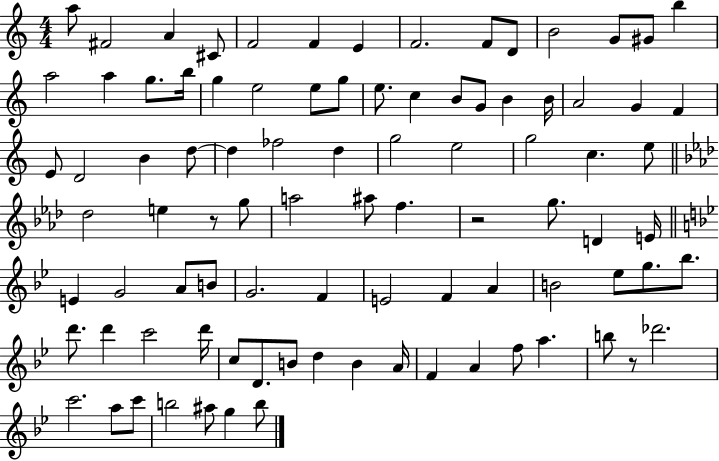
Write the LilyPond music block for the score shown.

{
  \clef treble
  \numericTimeSignature
  \time 4/4
  \key c \major
  a''8 fis'2 a'4 cis'8 | f'2 f'4 e'4 | f'2. f'8 d'8 | b'2 g'8 gis'8 b''4 | \break a''2 a''4 g''8. b''16 | g''4 e''2 e''8 g''8 | e''8. c''4 b'8 g'8 b'4 b'16 | a'2 g'4 f'4 | \break e'8 d'2 b'4 d''8~ | d''4 fes''2 d''4 | g''2 e''2 | g''2 c''4. e''8 | \break \bar "||" \break \key aes \major des''2 e''4 r8 g''8 | a''2 ais''8 f''4. | r2 g''8. d'4 e'16 | \bar "||" \break \key g \minor e'4 g'2 a'8 b'8 | g'2. f'4 | e'2 f'4 a'4 | b'2 ees''8 g''8. bes''8. | \break d'''8. d'''4 c'''2 d'''16 | c''8 d'8. b'8 d''4 b'4 a'16 | f'4 a'4 f''8 a''4. | b''8 r8 des'''2. | \break c'''2. a''8 c'''8 | b''2 ais''8 g''4 b''8 | \bar "|."
}